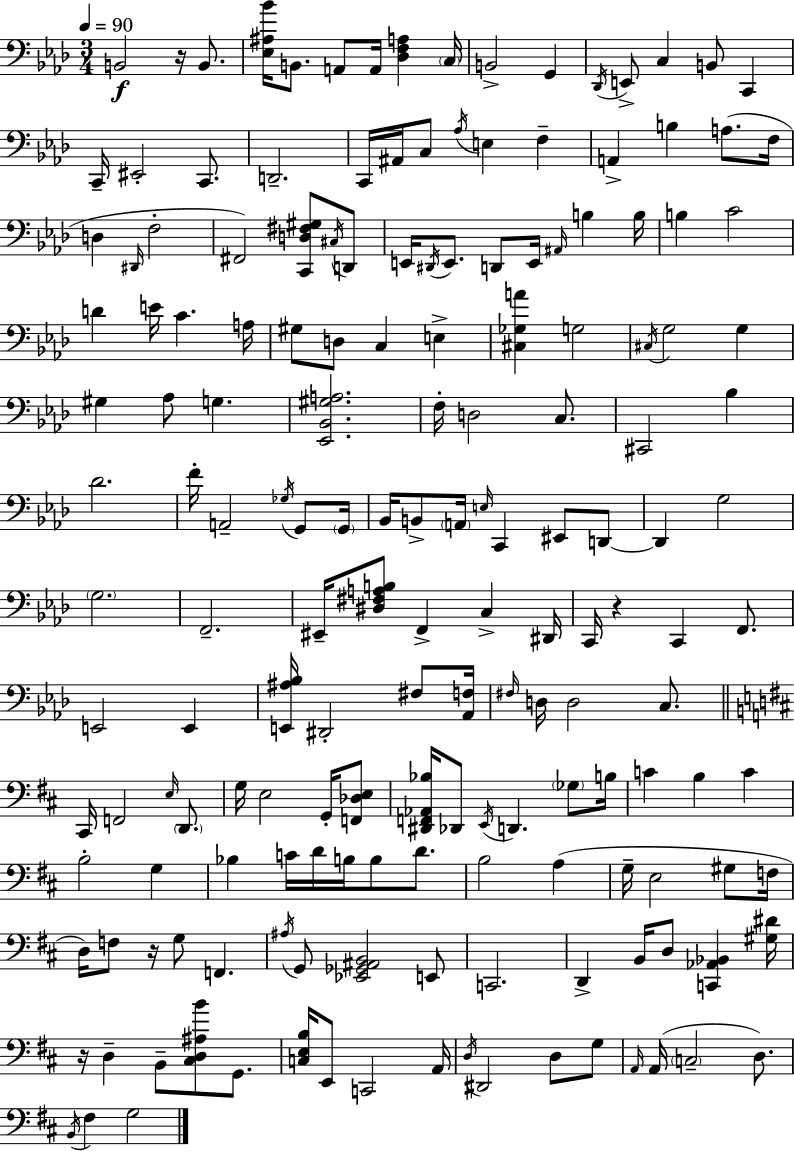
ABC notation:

X:1
T:
M:3/4
L:1/8
Q:1/4=90
K:Ab clef=bass
!f!=B,,4 z/2 =B,,3/2 | [E,^A,B]/2 =B,,3/2 =A,, =A,,/2 [D,F,=A,]2 C,/2 | !accent!=B,,4 G,,2 | {/D,,/2} !accent!=E,, C,2 =B,, C,,2 |
!tenuto!C,,/2 .^E,,4 C,,3/2 | !tenuto!=D,,6 | C,,/2 ^A,,/2 C, {/_A,/2} =E,2 !tenuto!F,2 | !accent!=A,,2 =B,2 (=A,3/2 F,/2 |
=D,2 {^D,,/2} .F,4 | ^F,,4) [C,,=D,^F,^G,] {/^C,/2} =D,, | =E,,/2 {/^D,,/2} =E,,3/2 =D,, =E,,/2 {^A,,/2} =B,2 =B,/2 | =B,2 C4 |
=D2 =E/2 C3 =A,/2 | ^G, =D, C,2 !accent!=E,2 | [^C,_G,=A]2 =G,4 | {/^C,/2} G,4 G,2 |
^G,2 A, =G,3 | [E,,B,,^G,=A,]6 | .F,/2 =D,4 C,3/2 | ^C,,4 B,2 |
D6 | .F/2 !tenuto!=A,,4 {/_G,/2} =G,, =G,,/2 | B,,/2 !accent!=B,, =A,,/2 {=E,/2} C,,2 ^E,, =D,,- | =D,,2 G,4 |
G,6 | !tenuto!F,,6 | !tenuto!^E,,/2 [^D,^F,=A,=B,] !accent!=F,,2 !accent!C,2 ^D,,/2 | C,,/2 z2 C,,2 F,,3/2 |
=E,,4 =E,,2 | [=E,,^A,B,]/2 .^D,,4 ^F, [_A,,=F,]/2 | {^F,/2} =D,/2 =D,4 C,3/2 ||
K:D clef=bass
C,,/2 =F,,4 {E,/2} D,,3/2 | G,/2 E,4 .G,,/2 [=F,,_D,E,] | [^D,,=F,,_A,,_B,]/2 _D,, {/E,,/2} =D,,3 _G, =B,/2 | =C2 B,2 =C2 |
.B,4 G,2 | _B,2 =C/2 D/2 =B,/2 =B, D3/2 | B,4 (A,2 | !tenuto!G,/2 E,4 ^G, =F,/2 |
D,/2) =F, z/2 G, =F,,3 | {/^A,/2} G,, [_E,,_G,,^A,,B,,]4 =E,, | =C,,6 | !accent!D,,2 B,,/2 D, [=C,,_A,,_B,,]2 [^G,^D]/2 |
z/2 !tenuto!D,2 !tenuto!B,, [C,D,^A,B] G,,3/2 | [=C,E,B,]/2 E,, =C,,4 A,,/2 | {/D,/2} ^D,,4 =D, G, | {A,,/2} (A,,/2 !tenuto!=C,4 D,3/2) |
{/B,,/2} F,2 G,4 |]